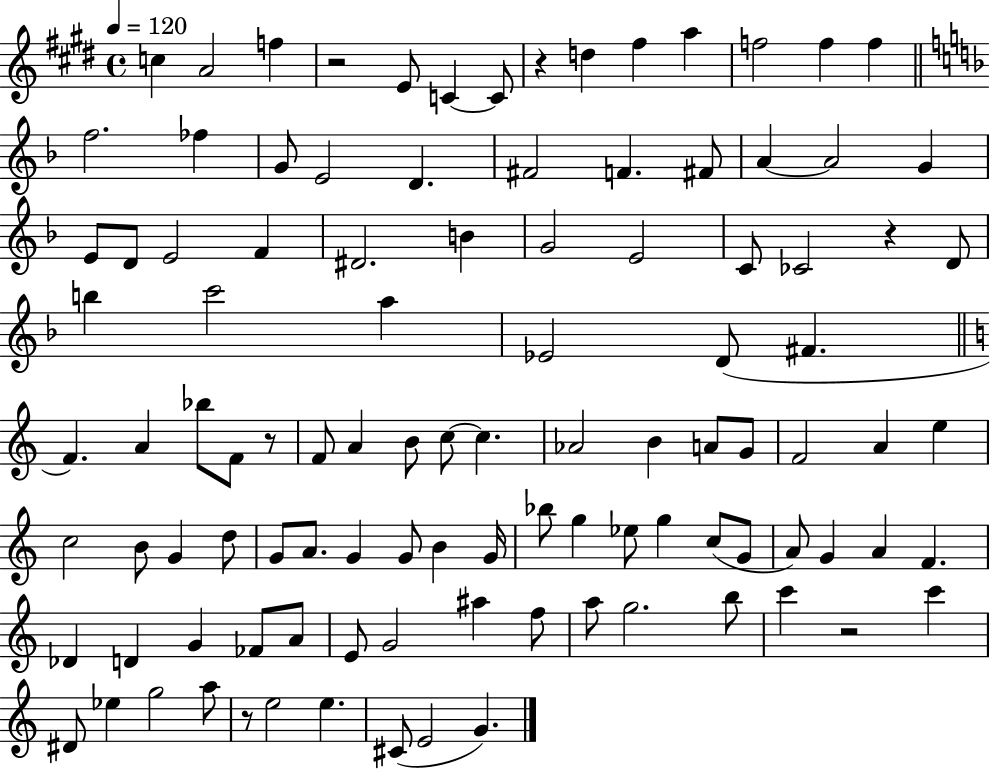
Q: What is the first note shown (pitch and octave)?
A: C5